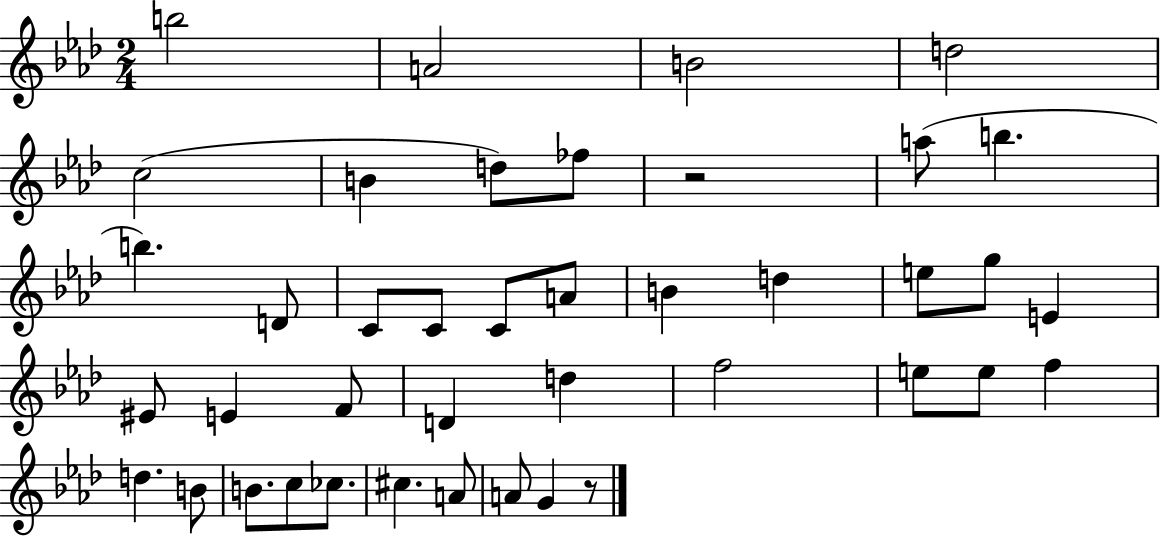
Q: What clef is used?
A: treble